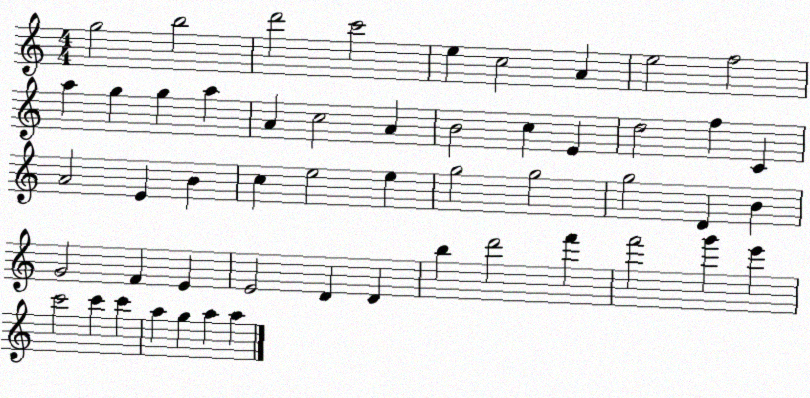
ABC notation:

X:1
T:
M:4/4
L:1/8
K:C
g4 b4 | d'4 c'4 | e2 c4 A2 | e4 f4 |
a2 g2 g2 a2 | A2 c4 A2 | B4 c2 E2 | d4 f2 C2 |
A4 E2 B2 | c2 e4 e2 | g4 g4 | g4 D2 B2 |
G4 F2 E2 | E4 D2 D2 | b2 d'4 f'2 | f'4 g'2 e'2 |
c'4 c'2 c'2 | a2 g2 a2 a2 |]